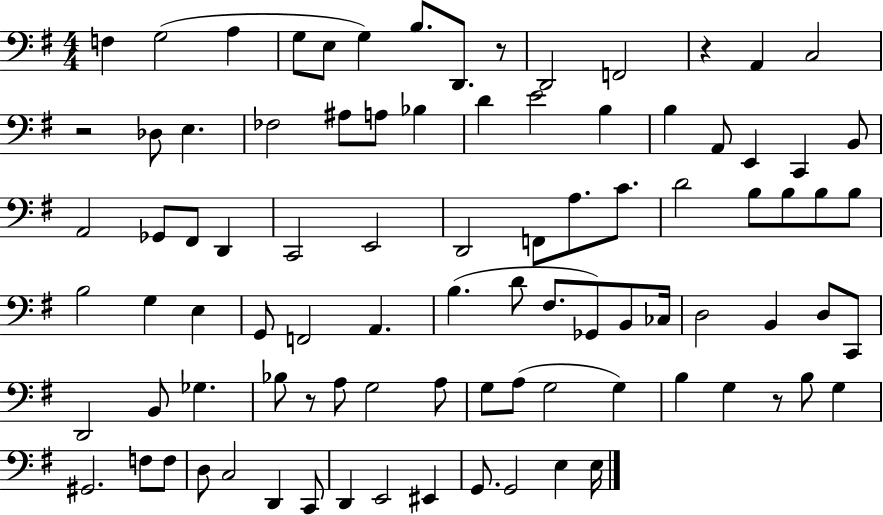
X:1
T:
M:4/4
L:1/8
K:G clef=bass
=F,2 (G,4 A,2 | G, E, G,2) B,3/2 D,,3/2 z | D,,4 =F,,4 | z2 A,,2 C,4 |
z4 _D, E,3 | _F,4 ^A, =A, _B,2 | D2 E4 B,2 | B,2 A,, E,,2 C,,2 B,, |
A,,4 _G,, F,, D,,2 | C,,4 E,,4 | D,,4 =F,, A,3/2 C3/2 | D4 B, B, B, B, |
B,4 G,2 E,2 | G,, =F,,4 A,,3 | (B,3 D F,3/2 _G,,) B,, _C,/2 | D,4 B,,2 D, C,, |
D,,4 B,, _G,3 | _B, z A, G,4 A, | G, (A, G,4 G,2) | B,2 G,2 z B, G,2 |
^G,,6 =F, =F, | D, C,4 D,,2 C,, | D,,2 E,,4 ^E,,2 | G,,3/2 G,,4 E,2 E,/2 |]